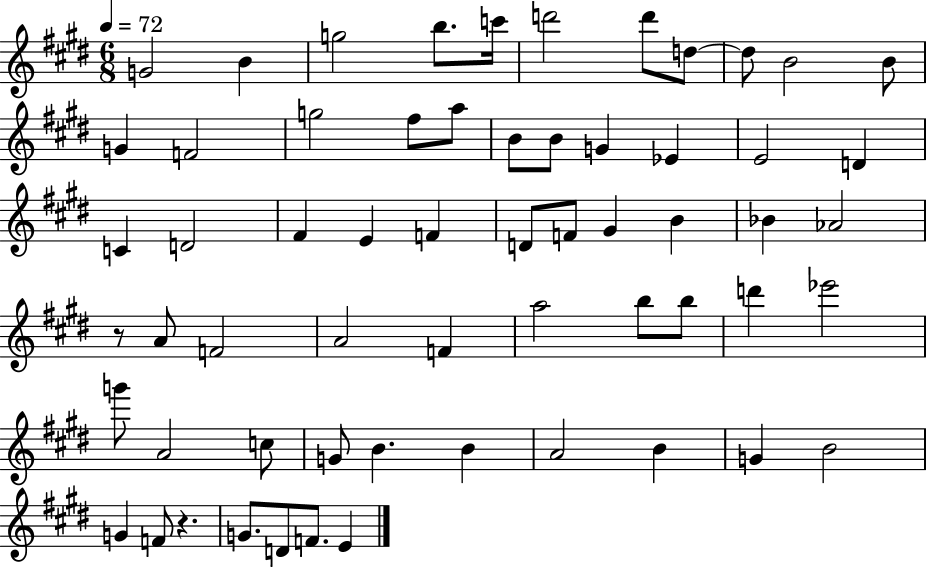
G4/h B4/q G5/h B5/e. C6/s D6/h D6/e D5/e D5/e B4/h B4/e G4/q F4/h G5/h F#5/e A5/e B4/e B4/e G4/q Eb4/q E4/h D4/q C4/q D4/h F#4/q E4/q F4/q D4/e F4/e G#4/q B4/q Bb4/q Ab4/h R/e A4/e F4/h A4/h F4/q A5/h B5/e B5/e D6/q Eb6/h G6/e A4/h C5/e G4/e B4/q. B4/q A4/h B4/q G4/q B4/h G4/q F4/e R/q. G4/e. D4/e F4/e. E4/q